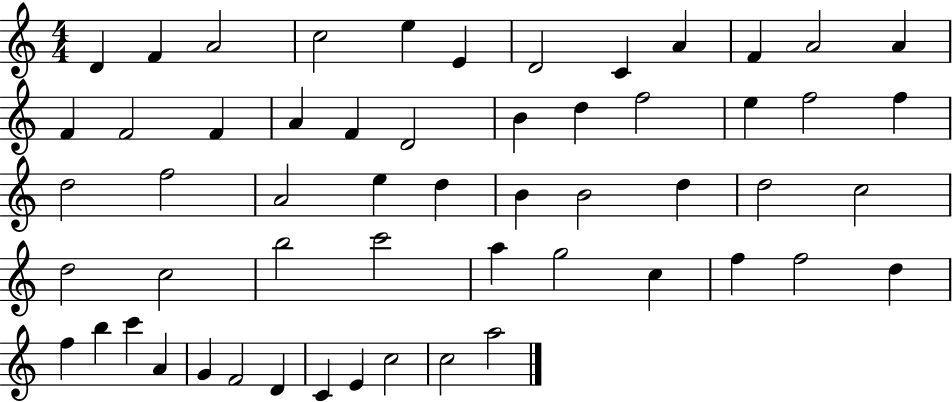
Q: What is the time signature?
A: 4/4